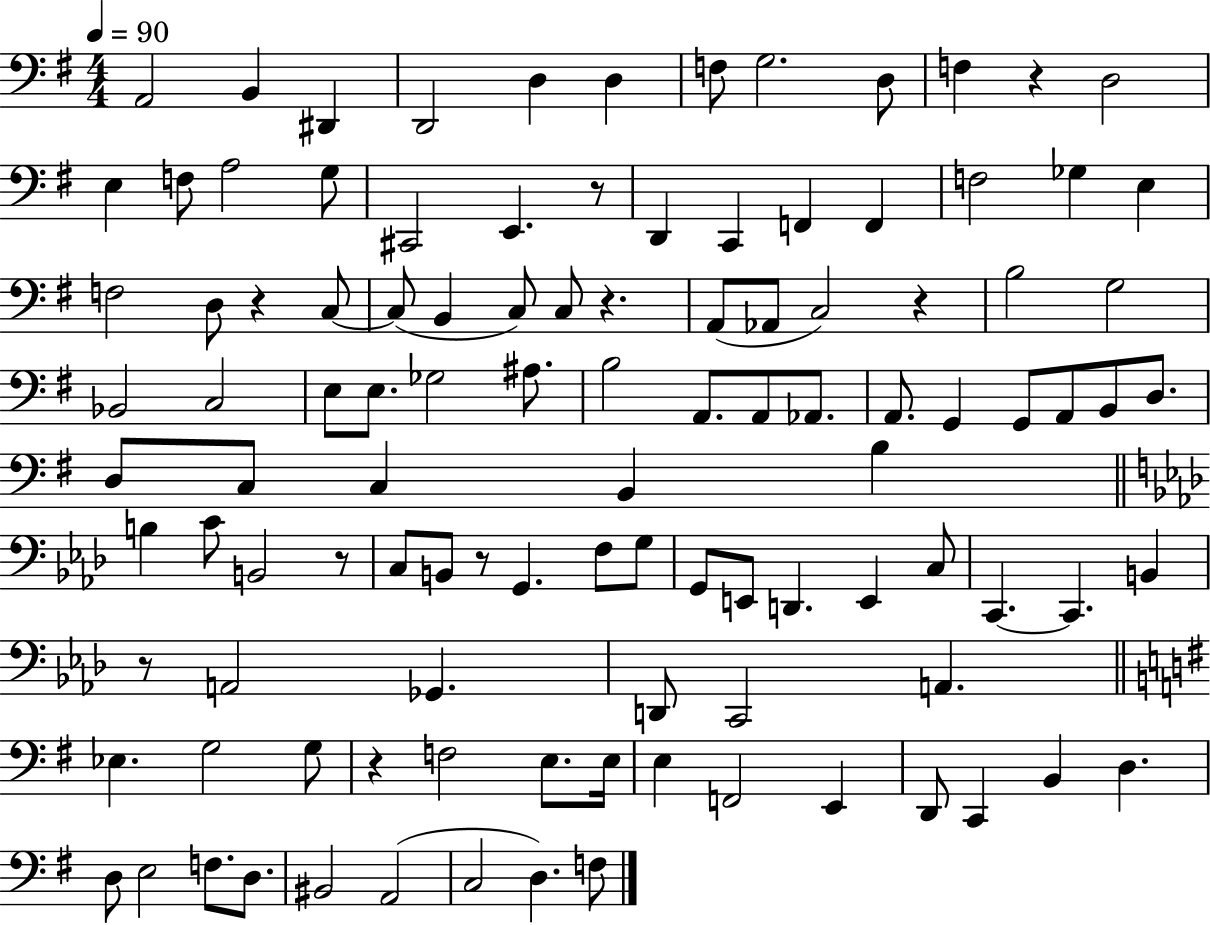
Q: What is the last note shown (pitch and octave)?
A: F3